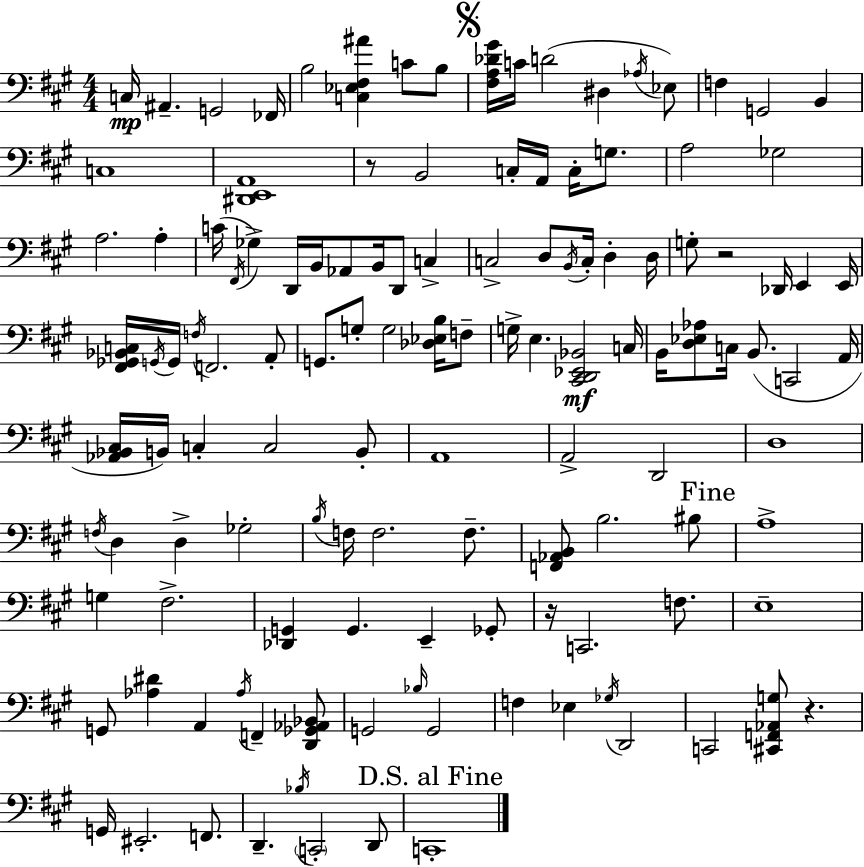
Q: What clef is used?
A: bass